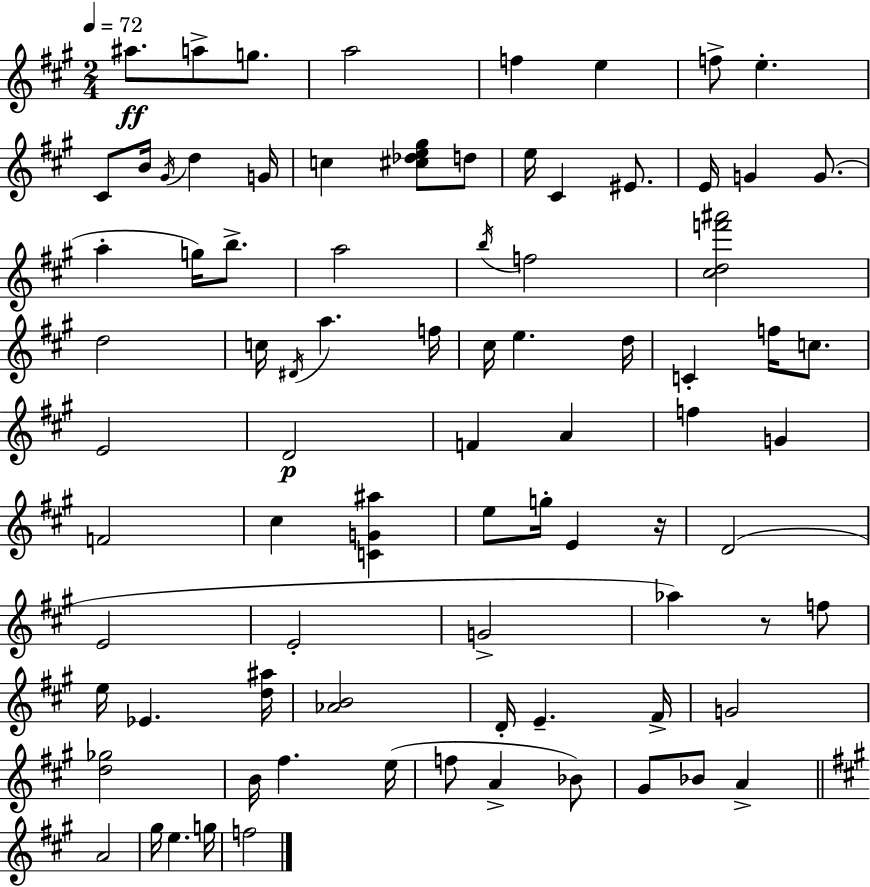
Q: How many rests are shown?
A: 2